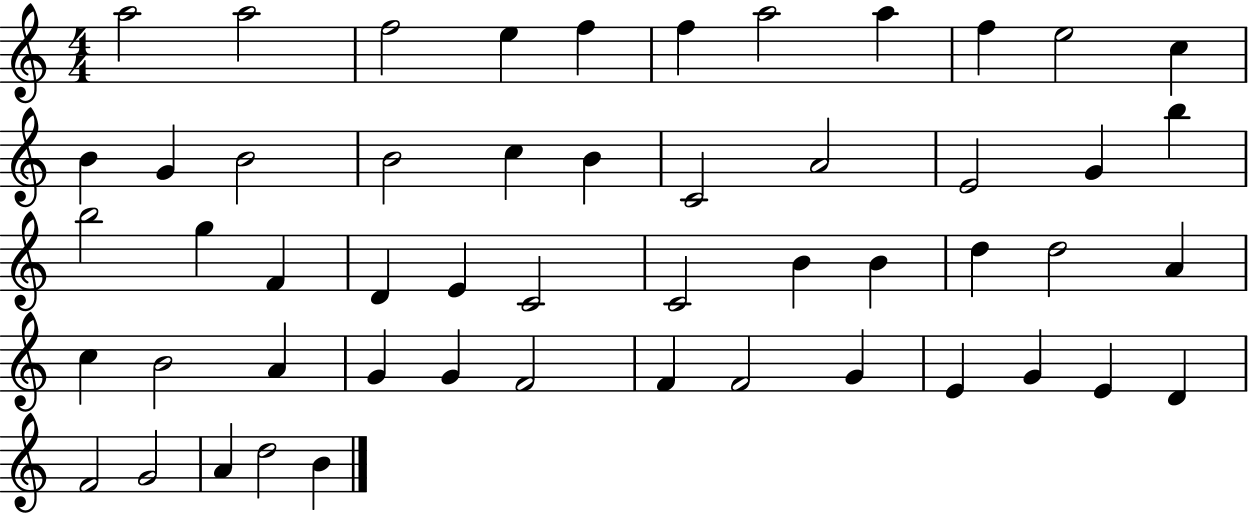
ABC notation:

X:1
T:
M:4/4
L:1/8
K:C
a4 a4 | f4 e2 f2 | f2 a4 a2 | f2 e4 c2 |
B2 G2 B4 | B4 c2 B2 | C4 A4 | E4 G2 b2 |
b4 g2 F2 | D2 E2 C4 | C4 B2 B2 | d2 d4 A2 |
c2 B4 A2 | G2 G2 F4 | F2 F4 G2 | E2 G2 E2 D2 |
F4 G4 | A2 d4 B2 |]